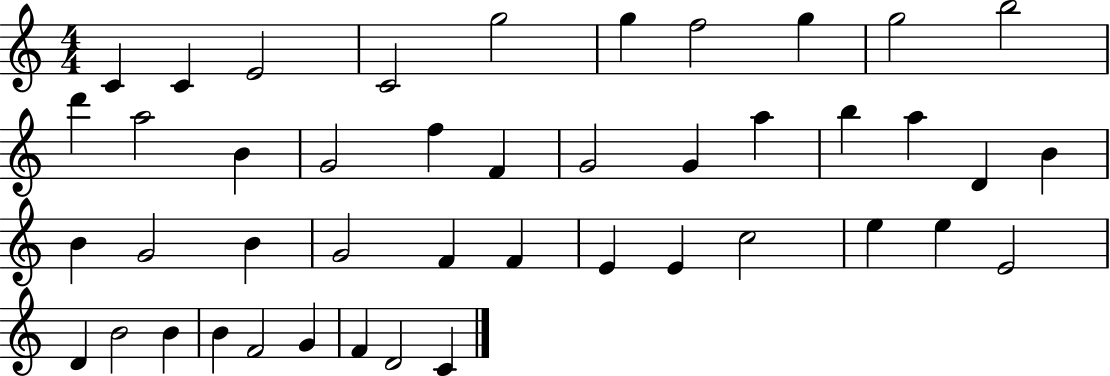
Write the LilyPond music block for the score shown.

{
  \clef treble
  \numericTimeSignature
  \time 4/4
  \key c \major
  c'4 c'4 e'2 | c'2 g''2 | g''4 f''2 g''4 | g''2 b''2 | \break d'''4 a''2 b'4 | g'2 f''4 f'4 | g'2 g'4 a''4 | b''4 a''4 d'4 b'4 | \break b'4 g'2 b'4 | g'2 f'4 f'4 | e'4 e'4 c''2 | e''4 e''4 e'2 | \break d'4 b'2 b'4 | b'4 f'2 g'4 | f'4 d'2 c'4 | \bar "|."
}